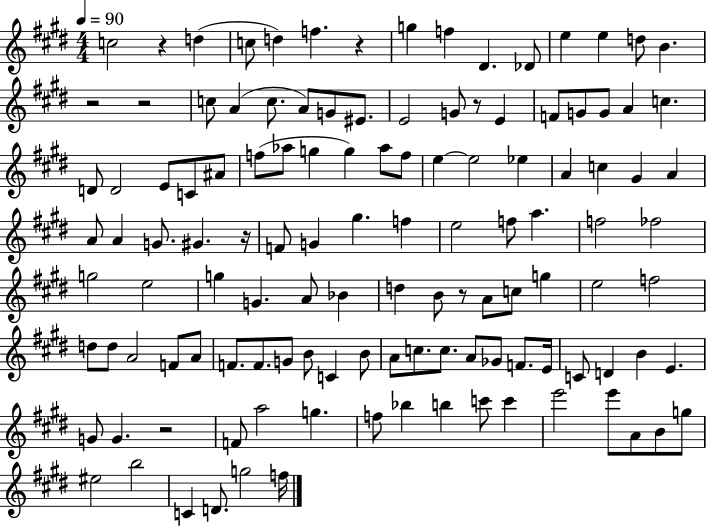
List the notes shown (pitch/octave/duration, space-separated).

C5/h R/q D5/q C5/e D5/q F5/q. R/q G5/q F5/q D#4/q. Db4/e E5/q E5/q D5/e B4/q. R/h R/h C5/e A4/q C5/e. A4/e G4/e E#4/e. E4/h G4/e R/e E4/q F4/e G4/e G4/e A4/q C5/q. D4/e D4/h E4/e C4/e A#4/e F5/e Ab5/e G5/q G5/q Ab5/e F5/e E5/q E5/h Eb5/q A4/q C5/q G#4/q A4/q A4/e A4/q G4/e. G#4/q. R/s F4/e G4/q G#5/q. F5/q E5/h F5/e A5/q. F5/h Fb5/h G5/h E5/h G5/q G4/q. A4/e Bb4/q D5/q B4/e R/e A4/e C5/e G5/q E5/h F5/h D5/e D5/e A4/h F4/e A4/e F4/e. F4/e. G4/e B4/e C4/q B4/e A4/e C5/e. C5/e. A4/e Gb4/e F4/e. E4/s C4/e D4/q B4/q E4/q. G4/e G4/q. R/h F4/e A5/h G5/q. F5/e Bb5/q B5/q C6/e C6/q E6/h E6/e A4/e B4/e G5/e E#5/h B5/h C4/q D4/e. G5/h F5/s